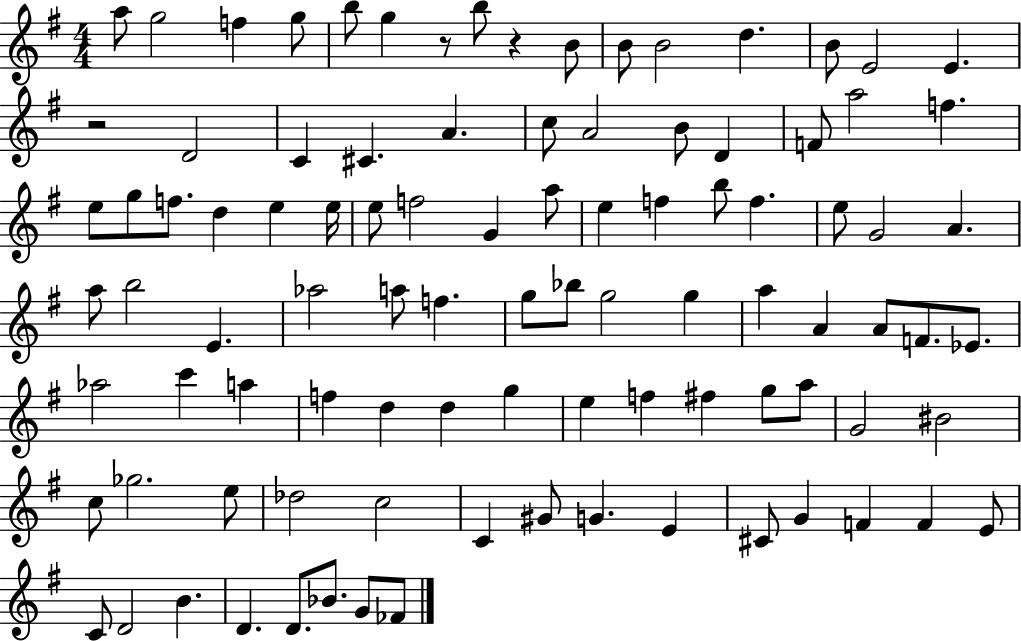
{
  \clef treble
  \numericTimeSignature
  \time 4/4
  \key g \major
  a''8 g''2 f''4 g''8 | b''8 g''4 r8 b''8 r4 b'8 | b'8 b'2 d''4. | b'8 e'2 e'4. | \break r2 d'2 | c'4 cis'4. a'4. | c''8 a'2 b'8 d'4 | f'8 a''2 f''4. | \break e''8 g''8 f''8. d''4 e''4 e''16 | e''8 f''2 g'4 a''8 | e''4 f''4 b''8 f''4. | e''8 g'2 a'4. | \break a''8 b''2 e'4. | aes''2 a''8 f''4. | g''8 bes''8 g''2 g''4 | a''4 a'4 a'8 f'8. ees'8. | \break aes''2 c'''4 a''4 | f''4 d''4 d''4 g''4 | e''4 f''4 fis''4 g''8 a''8 | g'2 bis'2 | \break c''8 ges''2. e''8 | des''2 c''2 | c'4 gis'8 g'4. e'4 | cis'8 g'4 f'4 f'4 e'8 | \break c'8 d'2 b'4. | d'4. d'8. bes'8. g'8 fes'8 | \bar "|."
}